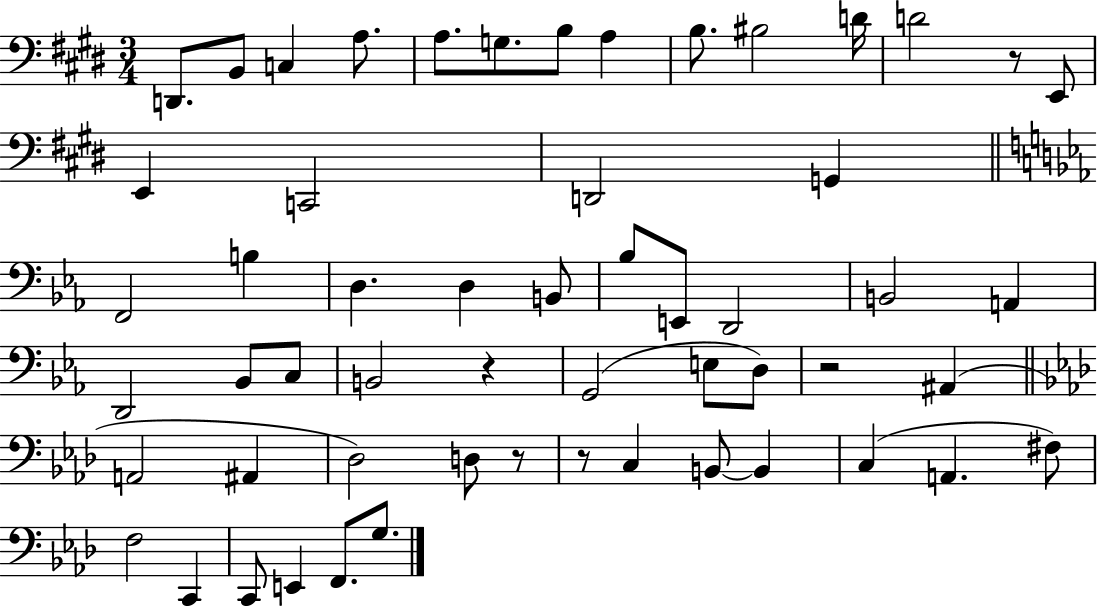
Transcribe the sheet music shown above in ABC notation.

X:1
T:
M:3/4
L:1/8
K:E clef=bass
=D,,3/2 B,, =C,2 A,3/2 | A,3/2 =G,3/2 B, A,2 | B,3/2 ^B,4 =D/2 | =D4 z E,, |
E,,2 =C,,4 | =D,,4 =G,,2 ||
K:Cm clef=bass
F,,4 =B,2 | D,3 D,2 =B,, | B, =E,, D,,4 | =B,,4 =A,,2 |
D,,4 B,, C, | =B,,4 z2 | (G,,4 =E, D,) | z4 (^A,,2 ||
K:Fm clef=bass
=A,,4 ^A,,2 | D,4) =D, z | z C,2 =B,,- =B,,2 | (C,2 =A,,3 ^F,) |
F,4 C,,2 | C,, =E,,2 F,,3/2 G,3/2 |]